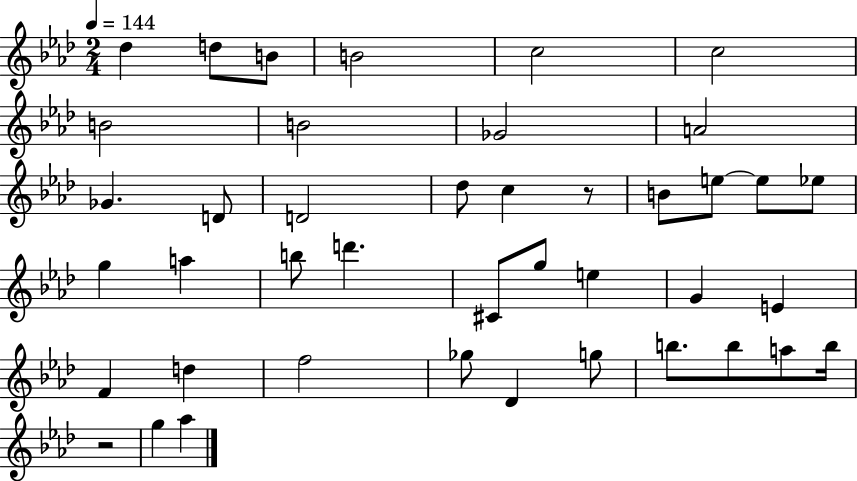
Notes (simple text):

Db5/q D5/e B4/e B4/h C5/h C5/h B4/h B4/h Gb4/h A4/h Gb4/q. D4/e D4/h Db5/e C5/q R/e B4/e E5/e E5/e Eb5/e G5/q A5/q B5/e D6/q. C#4/e G5/e E5/q G4/q E4/q F4/q D5/q F5/h Gb5/e Db4/q G5/e B5/e. B5/e A5/e B5/s R/h G5/q Ab5/q